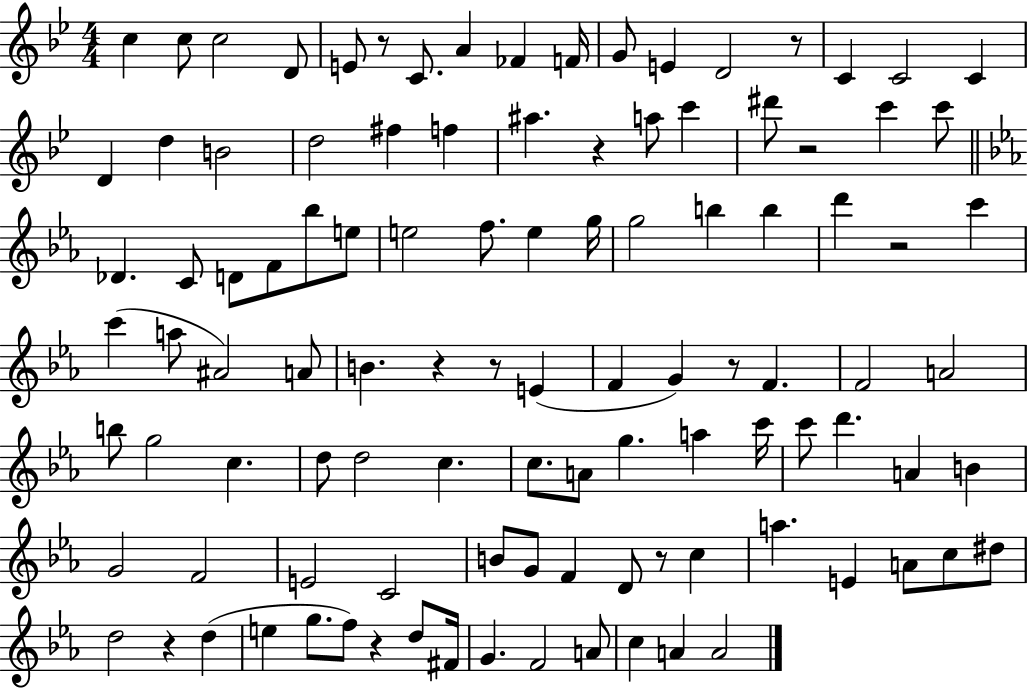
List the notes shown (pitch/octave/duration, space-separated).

C5/q C5/e C5/h D4/e E4/e R/e C4/e. A4/q Fb4/q F4/s G4/e E4/q D4/h R/e C4/q C4/h C4/q D4/q D5/q B4/h D5/h F#5/q F5/q A#5/q. R/q A5/e C6/q D#6/e R/h C6/q C6/e Db4/q. C4/e D4/e F4/e Bb5/e E5/e E5/h F5/e. E5/q G5/s G5/h B5/q B5/q D6/q R/h C6/q C6/q A5/e A#4/h A4/e B4/q. R/q R/e E4/q F4/q G4/q R/e F4/q. F4/h A4/h B5/e G5/h C5/q. D5/e D5/h C5/q. C5/e. A4/e G5/q. A5/q C6/s C6/e D6/q. A4/q B4/q G4/h F4/h E4/h C4/h B4/e G4/e F4/q D4/e R/e C5/q A5/q. E4/q A4/e C5/e D#5/e D5/h R/q D5/q E5/q G5/e. F5/e R/q D5/e F#4/s G4/q. F4/h A4/e C5/q A4/q A4/h